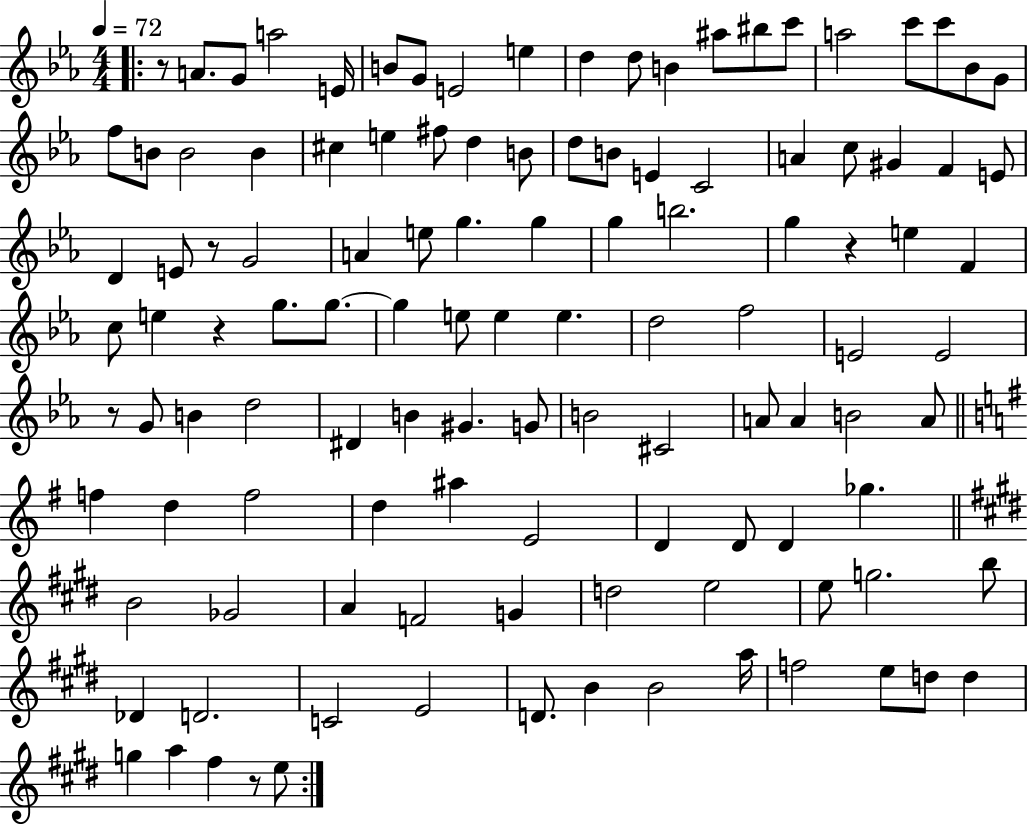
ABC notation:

X:1
T:
M:4/4
L:1/8
Q:1/4=72
K:Eb
|: z =A3/2 G =a4 =E/2 | =B G =E4 =e2 | d2 d =B2 ^a ^b c' | =a4 c' c' B G |
f =B =B4 =B2 | ^c2 =e2 ^f d2 =B | d =B =E2 C4 | =A2 c ^G2 F2 =E |
D2 =E z G4 | =A2 =e g3 g2 | g2 =b6 | g2 z2 =e2 F2 |
c =e2 z2 g3/2 g3/2- | g2 =e =e2 =e3 | d4 f4 | =E4 =E4 |
z G =B2 d4 | ^D2 =B2 ^G3 =G | =B4 ^C4 | =A =A2 =B4 =A ||
K:G
=f2 d2 =f4 | d2 ^a2 E4 | D2 D D2 _g3 ||
K:E
B4 _G4 | A2 =F4 =G2 | =d4 e4 | e =g6 b |
_D2 =D6 | =C4 E4 | =D3/2 B2 B4 a/2 | =f4 e =d =d2 |
=g2 a2 f2 z e :|